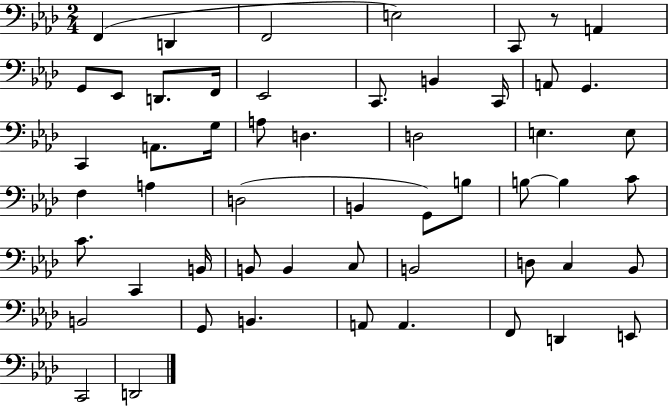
{
  \clef bass
  \numericTimeSignature
  \time 2/4
  \key aes \major
  f,4( d,4 | f,2 | e2) | c,8 r8 a,4 | \break g,8 ees,8 d,8. f,16 | ees,2 | c,8. b,4 c,16 | a,8 g,4. | \break c,4 a,8. g16 | a8 d4. | d2 | e4. e8 | \break f4 a4 | d2( | b,4 g,8) b8 | b8~ b4 c'8 | \break c'8. c,4 b,16 | b,8 b,4 c8 | b,2 | d8 c4 bes,8 | \break b,2 | g,8 b,4. | a,8 a,4. | f,8 d,4 e,8 | \break c,2 | d,2 | \bar "|."
}